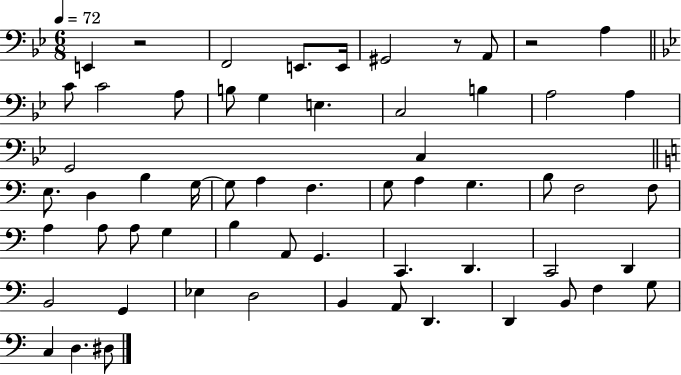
{
  \clef bass
  \numericTimeSignature
  \time 6/8
  \key bes \major
  \tempo 4 = 72
  e,4 r2 | f,2 e,8. e,16 | gis,2 r8 a,8 | r2 a4 | \break \bar "||" \break \key g \minor c'8 c'2 a8 | b8 g4 e4. | c2 b4 | a2 a4 | \break g,2 c4 | \bar "||" \break \key c \major e8. d4 b4 g16~ | g8 a4 f4. | g8 a4 g4. | b8 f2 f8 | \break a4 a8 a8 g4 | b4 a,8 g,4. | c,4. d,4. | c,2 d,4 | \break b,2 g,4 | ees4 d2 | b,4 a,8 d,4. | d,4 b,8 f4 g8 | \break c4 d4. dis8 | \bar "|."
}